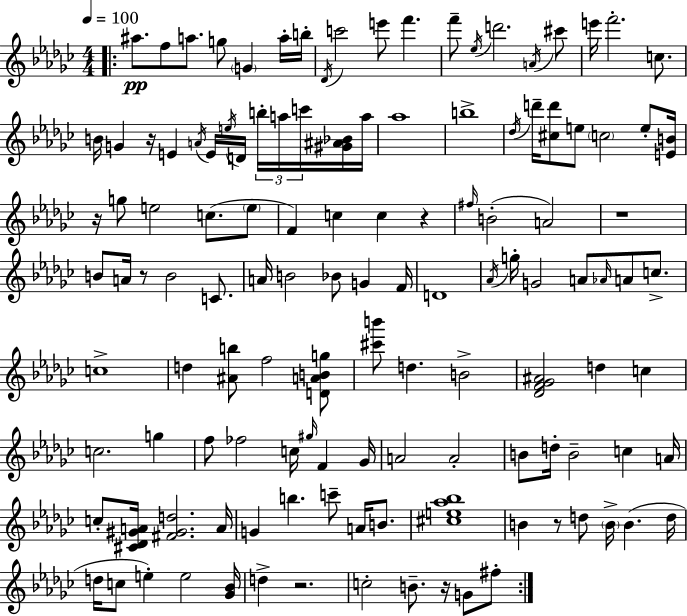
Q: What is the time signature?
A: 4/4